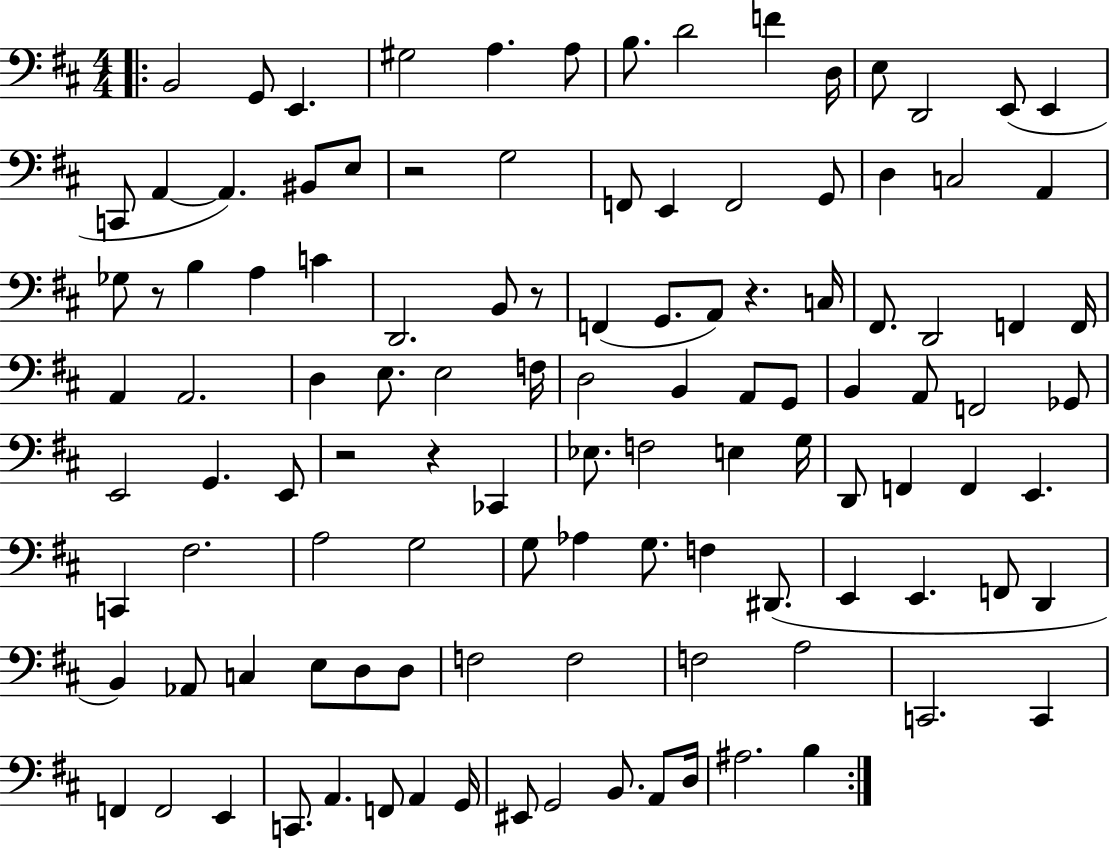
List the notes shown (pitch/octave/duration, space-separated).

B2/h G2/e E2/q. G#3/h A3/q. A3/e B3/e. D4/h F4/q D3/s E3/e D2/h E2/e E2/q C2/e A2/q A2/q. B#2/e E3/e R/h G3/h F2/e E2/q F2/h G2/e D3/q C3/h A2/q Gb3/e R/e B3/q A3/q C4/q D2/h. B2/e R/e F2/q G2/e. A2/e R/q. C3/s F#2/e. D2/h F2/q F2/s A2/q A2/h. D3/q E3/e. E3/h F3/s D3/h B2/q A2/e G2/e B2/q A2/e F2/h Gb2/e E2/h G2/q. E2/e R/h R/q Cb2/q Eb3/e. F3/h E3/q G3/s D2/e F2/q F2/q E2/q. C2/q F#3/h. A3/h G3/h G3/e Ab3/q G3/e. F3/q D#2/e. E2/q E2/q. F2/e D2/q B2/q Ab2/e C3/q E3/e D3/e D3/e F3/h F3/h F3/h A3/h C2/h. C2/q F2/q F2/h E2/q C2/e. A2/q. F2/e A2/q G2/s E#2/e G2/h B2/e. A2/e D3/s A#3/h. B3/q